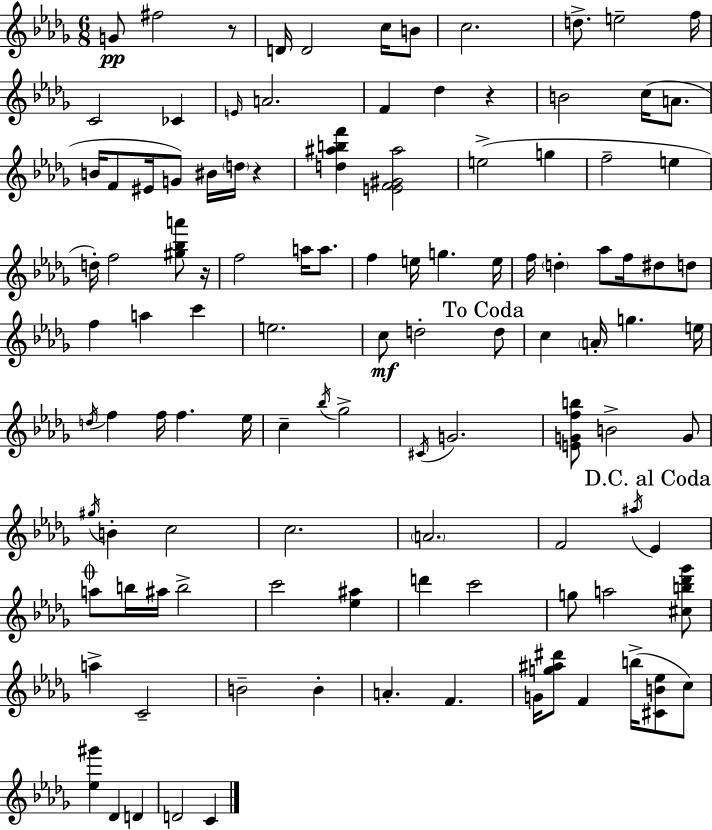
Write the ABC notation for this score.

X:1
T:
M:6/8
L:1/8
K:Bbm
!pp!=G ^f4 z | =D/2 =D4 c/2 =B | c6 | !accent!=d3/2 !tenuto!=e4 f/2 |
C4 _C2 | {=E/2} =A6 | F2 d2 z2 | =B4 (c/2 =A3/2 |
=B/2 F ^E/2 =G) ^B/2 =d/2 z2 | [=d^a=bf']2 [=EF^G^a]4 | (!accent!=e4 =g2 | !tenuto!f4 =e2 |
.=d/2) f4 [^gb=a'] z/2 | f4 =a/2 =a3/2 | f2 =e/2 =g3 =e/2 | f/2 .=d2 a f/2 ^d =d |
f2 =a2 c'2 | =e6 | !mf!c .=d4 =d "^To Coda"| c2 .=A/2 =g3 =e/2 |
{/=d/2} f2 f/2 f3 e/2 | !tenuto!c2 {/b/2} !accent!g4 | {/^C/2} =G6 | [=E=Gf=b] !accent!=B4 =G |
{/^g/2} .=B2 c4 | c6 | =A6 | F4 {/^a/2} E2 "^D.C. al Coda"|
!coda!=a =b/2 ^a/2 !accent!=b4 | c'4 [e^a]2 | =d'2 c'4 | =g =a4 [^c=bd'_g'] |
!accent!=a2 !tenuto!C4 | !tenuto!=B4 .=B2 | .=A3 F3 | =G/2 [=g^a^d'] F2 (!accent!=b/2 [^C=Be] =c) |
[e^g']2 D2 =D2 | =D4 C2 |]